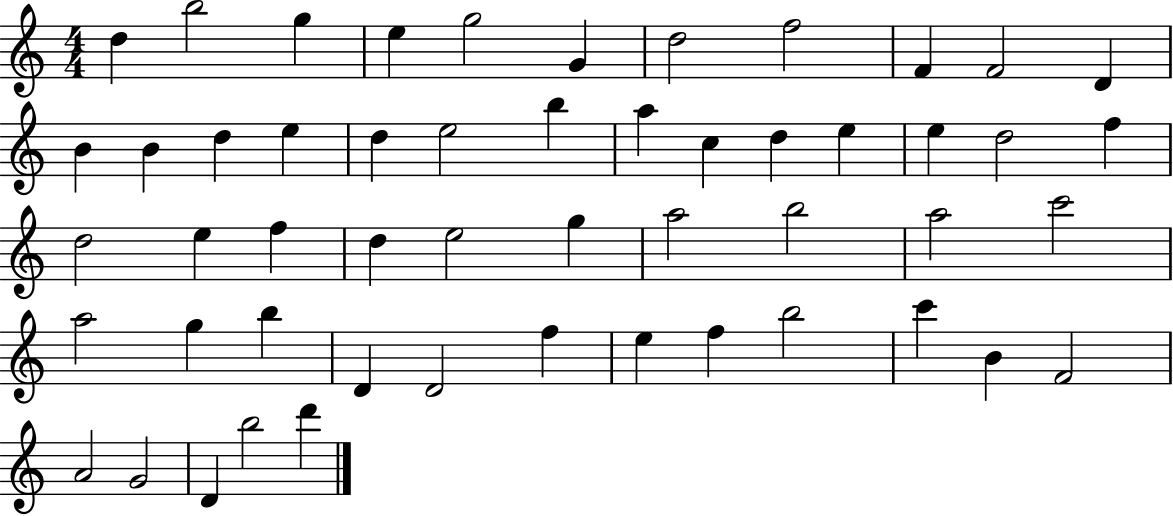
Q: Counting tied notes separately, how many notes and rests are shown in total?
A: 52